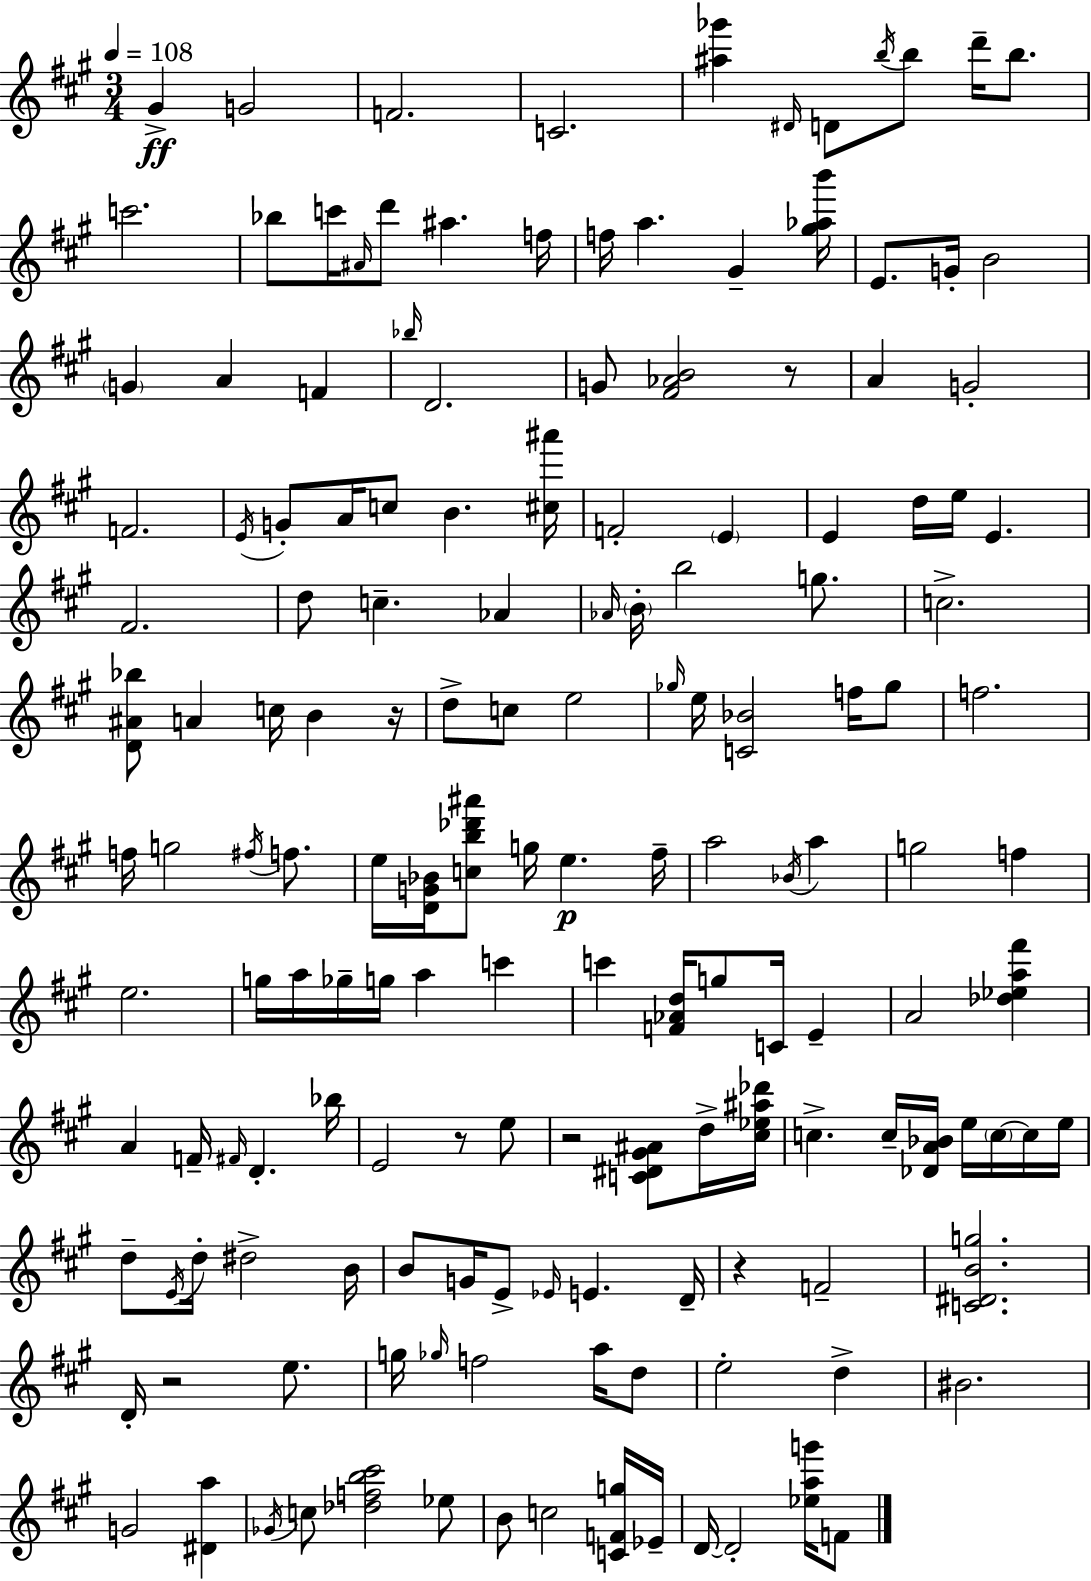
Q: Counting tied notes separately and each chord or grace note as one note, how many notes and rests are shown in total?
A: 158